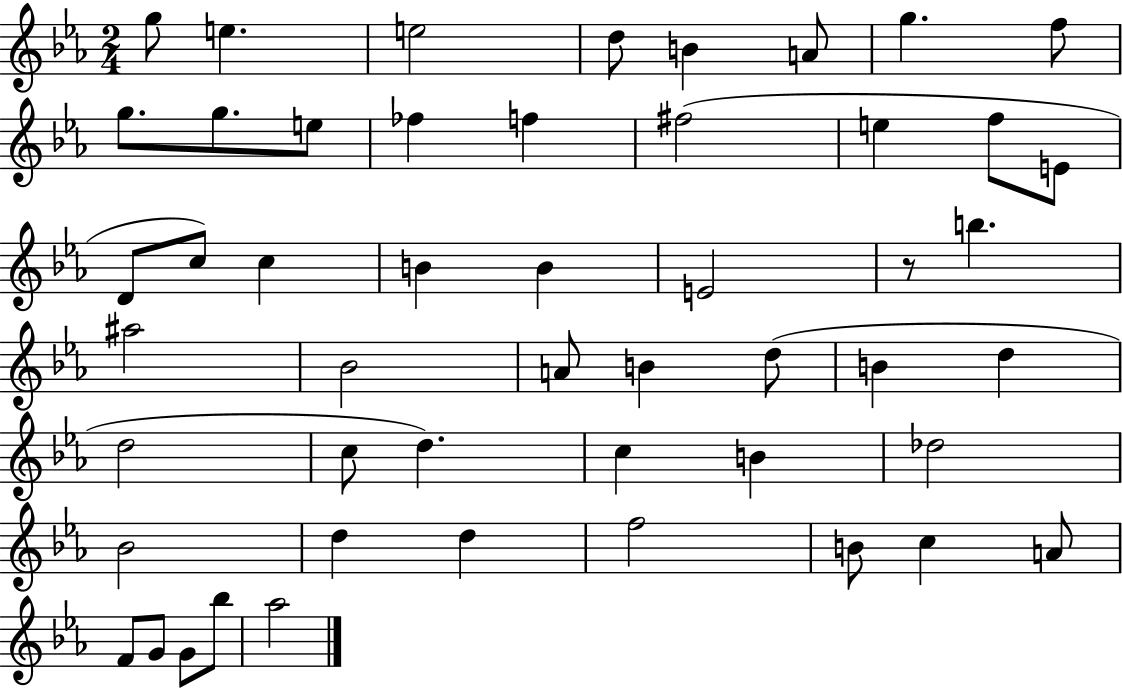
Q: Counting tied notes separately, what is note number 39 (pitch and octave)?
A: D5